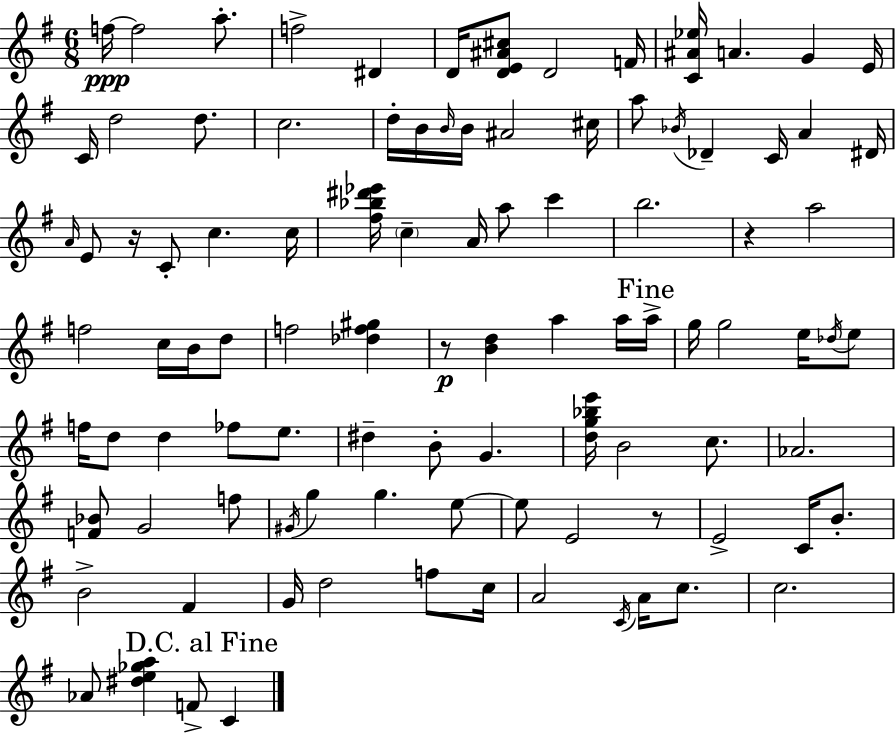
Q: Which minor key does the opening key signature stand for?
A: E minor